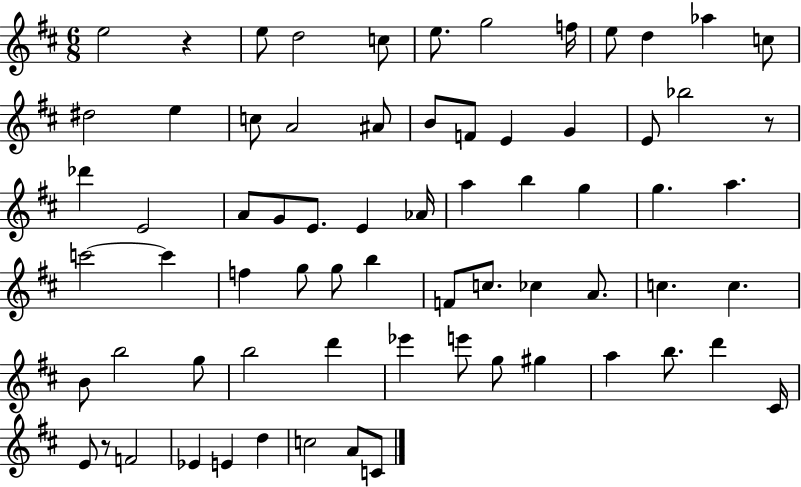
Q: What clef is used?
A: treble